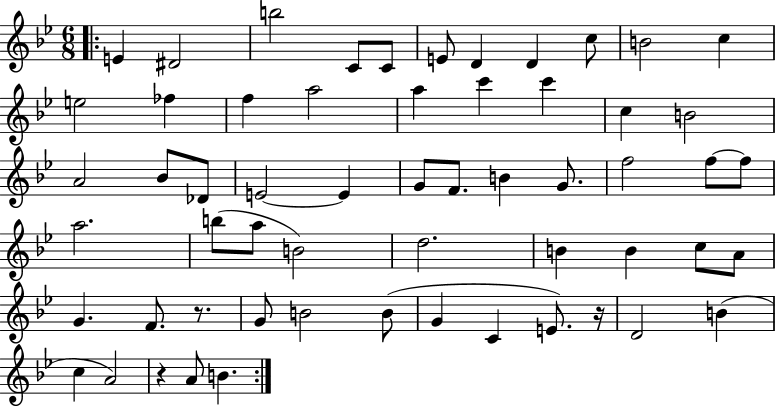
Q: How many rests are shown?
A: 3